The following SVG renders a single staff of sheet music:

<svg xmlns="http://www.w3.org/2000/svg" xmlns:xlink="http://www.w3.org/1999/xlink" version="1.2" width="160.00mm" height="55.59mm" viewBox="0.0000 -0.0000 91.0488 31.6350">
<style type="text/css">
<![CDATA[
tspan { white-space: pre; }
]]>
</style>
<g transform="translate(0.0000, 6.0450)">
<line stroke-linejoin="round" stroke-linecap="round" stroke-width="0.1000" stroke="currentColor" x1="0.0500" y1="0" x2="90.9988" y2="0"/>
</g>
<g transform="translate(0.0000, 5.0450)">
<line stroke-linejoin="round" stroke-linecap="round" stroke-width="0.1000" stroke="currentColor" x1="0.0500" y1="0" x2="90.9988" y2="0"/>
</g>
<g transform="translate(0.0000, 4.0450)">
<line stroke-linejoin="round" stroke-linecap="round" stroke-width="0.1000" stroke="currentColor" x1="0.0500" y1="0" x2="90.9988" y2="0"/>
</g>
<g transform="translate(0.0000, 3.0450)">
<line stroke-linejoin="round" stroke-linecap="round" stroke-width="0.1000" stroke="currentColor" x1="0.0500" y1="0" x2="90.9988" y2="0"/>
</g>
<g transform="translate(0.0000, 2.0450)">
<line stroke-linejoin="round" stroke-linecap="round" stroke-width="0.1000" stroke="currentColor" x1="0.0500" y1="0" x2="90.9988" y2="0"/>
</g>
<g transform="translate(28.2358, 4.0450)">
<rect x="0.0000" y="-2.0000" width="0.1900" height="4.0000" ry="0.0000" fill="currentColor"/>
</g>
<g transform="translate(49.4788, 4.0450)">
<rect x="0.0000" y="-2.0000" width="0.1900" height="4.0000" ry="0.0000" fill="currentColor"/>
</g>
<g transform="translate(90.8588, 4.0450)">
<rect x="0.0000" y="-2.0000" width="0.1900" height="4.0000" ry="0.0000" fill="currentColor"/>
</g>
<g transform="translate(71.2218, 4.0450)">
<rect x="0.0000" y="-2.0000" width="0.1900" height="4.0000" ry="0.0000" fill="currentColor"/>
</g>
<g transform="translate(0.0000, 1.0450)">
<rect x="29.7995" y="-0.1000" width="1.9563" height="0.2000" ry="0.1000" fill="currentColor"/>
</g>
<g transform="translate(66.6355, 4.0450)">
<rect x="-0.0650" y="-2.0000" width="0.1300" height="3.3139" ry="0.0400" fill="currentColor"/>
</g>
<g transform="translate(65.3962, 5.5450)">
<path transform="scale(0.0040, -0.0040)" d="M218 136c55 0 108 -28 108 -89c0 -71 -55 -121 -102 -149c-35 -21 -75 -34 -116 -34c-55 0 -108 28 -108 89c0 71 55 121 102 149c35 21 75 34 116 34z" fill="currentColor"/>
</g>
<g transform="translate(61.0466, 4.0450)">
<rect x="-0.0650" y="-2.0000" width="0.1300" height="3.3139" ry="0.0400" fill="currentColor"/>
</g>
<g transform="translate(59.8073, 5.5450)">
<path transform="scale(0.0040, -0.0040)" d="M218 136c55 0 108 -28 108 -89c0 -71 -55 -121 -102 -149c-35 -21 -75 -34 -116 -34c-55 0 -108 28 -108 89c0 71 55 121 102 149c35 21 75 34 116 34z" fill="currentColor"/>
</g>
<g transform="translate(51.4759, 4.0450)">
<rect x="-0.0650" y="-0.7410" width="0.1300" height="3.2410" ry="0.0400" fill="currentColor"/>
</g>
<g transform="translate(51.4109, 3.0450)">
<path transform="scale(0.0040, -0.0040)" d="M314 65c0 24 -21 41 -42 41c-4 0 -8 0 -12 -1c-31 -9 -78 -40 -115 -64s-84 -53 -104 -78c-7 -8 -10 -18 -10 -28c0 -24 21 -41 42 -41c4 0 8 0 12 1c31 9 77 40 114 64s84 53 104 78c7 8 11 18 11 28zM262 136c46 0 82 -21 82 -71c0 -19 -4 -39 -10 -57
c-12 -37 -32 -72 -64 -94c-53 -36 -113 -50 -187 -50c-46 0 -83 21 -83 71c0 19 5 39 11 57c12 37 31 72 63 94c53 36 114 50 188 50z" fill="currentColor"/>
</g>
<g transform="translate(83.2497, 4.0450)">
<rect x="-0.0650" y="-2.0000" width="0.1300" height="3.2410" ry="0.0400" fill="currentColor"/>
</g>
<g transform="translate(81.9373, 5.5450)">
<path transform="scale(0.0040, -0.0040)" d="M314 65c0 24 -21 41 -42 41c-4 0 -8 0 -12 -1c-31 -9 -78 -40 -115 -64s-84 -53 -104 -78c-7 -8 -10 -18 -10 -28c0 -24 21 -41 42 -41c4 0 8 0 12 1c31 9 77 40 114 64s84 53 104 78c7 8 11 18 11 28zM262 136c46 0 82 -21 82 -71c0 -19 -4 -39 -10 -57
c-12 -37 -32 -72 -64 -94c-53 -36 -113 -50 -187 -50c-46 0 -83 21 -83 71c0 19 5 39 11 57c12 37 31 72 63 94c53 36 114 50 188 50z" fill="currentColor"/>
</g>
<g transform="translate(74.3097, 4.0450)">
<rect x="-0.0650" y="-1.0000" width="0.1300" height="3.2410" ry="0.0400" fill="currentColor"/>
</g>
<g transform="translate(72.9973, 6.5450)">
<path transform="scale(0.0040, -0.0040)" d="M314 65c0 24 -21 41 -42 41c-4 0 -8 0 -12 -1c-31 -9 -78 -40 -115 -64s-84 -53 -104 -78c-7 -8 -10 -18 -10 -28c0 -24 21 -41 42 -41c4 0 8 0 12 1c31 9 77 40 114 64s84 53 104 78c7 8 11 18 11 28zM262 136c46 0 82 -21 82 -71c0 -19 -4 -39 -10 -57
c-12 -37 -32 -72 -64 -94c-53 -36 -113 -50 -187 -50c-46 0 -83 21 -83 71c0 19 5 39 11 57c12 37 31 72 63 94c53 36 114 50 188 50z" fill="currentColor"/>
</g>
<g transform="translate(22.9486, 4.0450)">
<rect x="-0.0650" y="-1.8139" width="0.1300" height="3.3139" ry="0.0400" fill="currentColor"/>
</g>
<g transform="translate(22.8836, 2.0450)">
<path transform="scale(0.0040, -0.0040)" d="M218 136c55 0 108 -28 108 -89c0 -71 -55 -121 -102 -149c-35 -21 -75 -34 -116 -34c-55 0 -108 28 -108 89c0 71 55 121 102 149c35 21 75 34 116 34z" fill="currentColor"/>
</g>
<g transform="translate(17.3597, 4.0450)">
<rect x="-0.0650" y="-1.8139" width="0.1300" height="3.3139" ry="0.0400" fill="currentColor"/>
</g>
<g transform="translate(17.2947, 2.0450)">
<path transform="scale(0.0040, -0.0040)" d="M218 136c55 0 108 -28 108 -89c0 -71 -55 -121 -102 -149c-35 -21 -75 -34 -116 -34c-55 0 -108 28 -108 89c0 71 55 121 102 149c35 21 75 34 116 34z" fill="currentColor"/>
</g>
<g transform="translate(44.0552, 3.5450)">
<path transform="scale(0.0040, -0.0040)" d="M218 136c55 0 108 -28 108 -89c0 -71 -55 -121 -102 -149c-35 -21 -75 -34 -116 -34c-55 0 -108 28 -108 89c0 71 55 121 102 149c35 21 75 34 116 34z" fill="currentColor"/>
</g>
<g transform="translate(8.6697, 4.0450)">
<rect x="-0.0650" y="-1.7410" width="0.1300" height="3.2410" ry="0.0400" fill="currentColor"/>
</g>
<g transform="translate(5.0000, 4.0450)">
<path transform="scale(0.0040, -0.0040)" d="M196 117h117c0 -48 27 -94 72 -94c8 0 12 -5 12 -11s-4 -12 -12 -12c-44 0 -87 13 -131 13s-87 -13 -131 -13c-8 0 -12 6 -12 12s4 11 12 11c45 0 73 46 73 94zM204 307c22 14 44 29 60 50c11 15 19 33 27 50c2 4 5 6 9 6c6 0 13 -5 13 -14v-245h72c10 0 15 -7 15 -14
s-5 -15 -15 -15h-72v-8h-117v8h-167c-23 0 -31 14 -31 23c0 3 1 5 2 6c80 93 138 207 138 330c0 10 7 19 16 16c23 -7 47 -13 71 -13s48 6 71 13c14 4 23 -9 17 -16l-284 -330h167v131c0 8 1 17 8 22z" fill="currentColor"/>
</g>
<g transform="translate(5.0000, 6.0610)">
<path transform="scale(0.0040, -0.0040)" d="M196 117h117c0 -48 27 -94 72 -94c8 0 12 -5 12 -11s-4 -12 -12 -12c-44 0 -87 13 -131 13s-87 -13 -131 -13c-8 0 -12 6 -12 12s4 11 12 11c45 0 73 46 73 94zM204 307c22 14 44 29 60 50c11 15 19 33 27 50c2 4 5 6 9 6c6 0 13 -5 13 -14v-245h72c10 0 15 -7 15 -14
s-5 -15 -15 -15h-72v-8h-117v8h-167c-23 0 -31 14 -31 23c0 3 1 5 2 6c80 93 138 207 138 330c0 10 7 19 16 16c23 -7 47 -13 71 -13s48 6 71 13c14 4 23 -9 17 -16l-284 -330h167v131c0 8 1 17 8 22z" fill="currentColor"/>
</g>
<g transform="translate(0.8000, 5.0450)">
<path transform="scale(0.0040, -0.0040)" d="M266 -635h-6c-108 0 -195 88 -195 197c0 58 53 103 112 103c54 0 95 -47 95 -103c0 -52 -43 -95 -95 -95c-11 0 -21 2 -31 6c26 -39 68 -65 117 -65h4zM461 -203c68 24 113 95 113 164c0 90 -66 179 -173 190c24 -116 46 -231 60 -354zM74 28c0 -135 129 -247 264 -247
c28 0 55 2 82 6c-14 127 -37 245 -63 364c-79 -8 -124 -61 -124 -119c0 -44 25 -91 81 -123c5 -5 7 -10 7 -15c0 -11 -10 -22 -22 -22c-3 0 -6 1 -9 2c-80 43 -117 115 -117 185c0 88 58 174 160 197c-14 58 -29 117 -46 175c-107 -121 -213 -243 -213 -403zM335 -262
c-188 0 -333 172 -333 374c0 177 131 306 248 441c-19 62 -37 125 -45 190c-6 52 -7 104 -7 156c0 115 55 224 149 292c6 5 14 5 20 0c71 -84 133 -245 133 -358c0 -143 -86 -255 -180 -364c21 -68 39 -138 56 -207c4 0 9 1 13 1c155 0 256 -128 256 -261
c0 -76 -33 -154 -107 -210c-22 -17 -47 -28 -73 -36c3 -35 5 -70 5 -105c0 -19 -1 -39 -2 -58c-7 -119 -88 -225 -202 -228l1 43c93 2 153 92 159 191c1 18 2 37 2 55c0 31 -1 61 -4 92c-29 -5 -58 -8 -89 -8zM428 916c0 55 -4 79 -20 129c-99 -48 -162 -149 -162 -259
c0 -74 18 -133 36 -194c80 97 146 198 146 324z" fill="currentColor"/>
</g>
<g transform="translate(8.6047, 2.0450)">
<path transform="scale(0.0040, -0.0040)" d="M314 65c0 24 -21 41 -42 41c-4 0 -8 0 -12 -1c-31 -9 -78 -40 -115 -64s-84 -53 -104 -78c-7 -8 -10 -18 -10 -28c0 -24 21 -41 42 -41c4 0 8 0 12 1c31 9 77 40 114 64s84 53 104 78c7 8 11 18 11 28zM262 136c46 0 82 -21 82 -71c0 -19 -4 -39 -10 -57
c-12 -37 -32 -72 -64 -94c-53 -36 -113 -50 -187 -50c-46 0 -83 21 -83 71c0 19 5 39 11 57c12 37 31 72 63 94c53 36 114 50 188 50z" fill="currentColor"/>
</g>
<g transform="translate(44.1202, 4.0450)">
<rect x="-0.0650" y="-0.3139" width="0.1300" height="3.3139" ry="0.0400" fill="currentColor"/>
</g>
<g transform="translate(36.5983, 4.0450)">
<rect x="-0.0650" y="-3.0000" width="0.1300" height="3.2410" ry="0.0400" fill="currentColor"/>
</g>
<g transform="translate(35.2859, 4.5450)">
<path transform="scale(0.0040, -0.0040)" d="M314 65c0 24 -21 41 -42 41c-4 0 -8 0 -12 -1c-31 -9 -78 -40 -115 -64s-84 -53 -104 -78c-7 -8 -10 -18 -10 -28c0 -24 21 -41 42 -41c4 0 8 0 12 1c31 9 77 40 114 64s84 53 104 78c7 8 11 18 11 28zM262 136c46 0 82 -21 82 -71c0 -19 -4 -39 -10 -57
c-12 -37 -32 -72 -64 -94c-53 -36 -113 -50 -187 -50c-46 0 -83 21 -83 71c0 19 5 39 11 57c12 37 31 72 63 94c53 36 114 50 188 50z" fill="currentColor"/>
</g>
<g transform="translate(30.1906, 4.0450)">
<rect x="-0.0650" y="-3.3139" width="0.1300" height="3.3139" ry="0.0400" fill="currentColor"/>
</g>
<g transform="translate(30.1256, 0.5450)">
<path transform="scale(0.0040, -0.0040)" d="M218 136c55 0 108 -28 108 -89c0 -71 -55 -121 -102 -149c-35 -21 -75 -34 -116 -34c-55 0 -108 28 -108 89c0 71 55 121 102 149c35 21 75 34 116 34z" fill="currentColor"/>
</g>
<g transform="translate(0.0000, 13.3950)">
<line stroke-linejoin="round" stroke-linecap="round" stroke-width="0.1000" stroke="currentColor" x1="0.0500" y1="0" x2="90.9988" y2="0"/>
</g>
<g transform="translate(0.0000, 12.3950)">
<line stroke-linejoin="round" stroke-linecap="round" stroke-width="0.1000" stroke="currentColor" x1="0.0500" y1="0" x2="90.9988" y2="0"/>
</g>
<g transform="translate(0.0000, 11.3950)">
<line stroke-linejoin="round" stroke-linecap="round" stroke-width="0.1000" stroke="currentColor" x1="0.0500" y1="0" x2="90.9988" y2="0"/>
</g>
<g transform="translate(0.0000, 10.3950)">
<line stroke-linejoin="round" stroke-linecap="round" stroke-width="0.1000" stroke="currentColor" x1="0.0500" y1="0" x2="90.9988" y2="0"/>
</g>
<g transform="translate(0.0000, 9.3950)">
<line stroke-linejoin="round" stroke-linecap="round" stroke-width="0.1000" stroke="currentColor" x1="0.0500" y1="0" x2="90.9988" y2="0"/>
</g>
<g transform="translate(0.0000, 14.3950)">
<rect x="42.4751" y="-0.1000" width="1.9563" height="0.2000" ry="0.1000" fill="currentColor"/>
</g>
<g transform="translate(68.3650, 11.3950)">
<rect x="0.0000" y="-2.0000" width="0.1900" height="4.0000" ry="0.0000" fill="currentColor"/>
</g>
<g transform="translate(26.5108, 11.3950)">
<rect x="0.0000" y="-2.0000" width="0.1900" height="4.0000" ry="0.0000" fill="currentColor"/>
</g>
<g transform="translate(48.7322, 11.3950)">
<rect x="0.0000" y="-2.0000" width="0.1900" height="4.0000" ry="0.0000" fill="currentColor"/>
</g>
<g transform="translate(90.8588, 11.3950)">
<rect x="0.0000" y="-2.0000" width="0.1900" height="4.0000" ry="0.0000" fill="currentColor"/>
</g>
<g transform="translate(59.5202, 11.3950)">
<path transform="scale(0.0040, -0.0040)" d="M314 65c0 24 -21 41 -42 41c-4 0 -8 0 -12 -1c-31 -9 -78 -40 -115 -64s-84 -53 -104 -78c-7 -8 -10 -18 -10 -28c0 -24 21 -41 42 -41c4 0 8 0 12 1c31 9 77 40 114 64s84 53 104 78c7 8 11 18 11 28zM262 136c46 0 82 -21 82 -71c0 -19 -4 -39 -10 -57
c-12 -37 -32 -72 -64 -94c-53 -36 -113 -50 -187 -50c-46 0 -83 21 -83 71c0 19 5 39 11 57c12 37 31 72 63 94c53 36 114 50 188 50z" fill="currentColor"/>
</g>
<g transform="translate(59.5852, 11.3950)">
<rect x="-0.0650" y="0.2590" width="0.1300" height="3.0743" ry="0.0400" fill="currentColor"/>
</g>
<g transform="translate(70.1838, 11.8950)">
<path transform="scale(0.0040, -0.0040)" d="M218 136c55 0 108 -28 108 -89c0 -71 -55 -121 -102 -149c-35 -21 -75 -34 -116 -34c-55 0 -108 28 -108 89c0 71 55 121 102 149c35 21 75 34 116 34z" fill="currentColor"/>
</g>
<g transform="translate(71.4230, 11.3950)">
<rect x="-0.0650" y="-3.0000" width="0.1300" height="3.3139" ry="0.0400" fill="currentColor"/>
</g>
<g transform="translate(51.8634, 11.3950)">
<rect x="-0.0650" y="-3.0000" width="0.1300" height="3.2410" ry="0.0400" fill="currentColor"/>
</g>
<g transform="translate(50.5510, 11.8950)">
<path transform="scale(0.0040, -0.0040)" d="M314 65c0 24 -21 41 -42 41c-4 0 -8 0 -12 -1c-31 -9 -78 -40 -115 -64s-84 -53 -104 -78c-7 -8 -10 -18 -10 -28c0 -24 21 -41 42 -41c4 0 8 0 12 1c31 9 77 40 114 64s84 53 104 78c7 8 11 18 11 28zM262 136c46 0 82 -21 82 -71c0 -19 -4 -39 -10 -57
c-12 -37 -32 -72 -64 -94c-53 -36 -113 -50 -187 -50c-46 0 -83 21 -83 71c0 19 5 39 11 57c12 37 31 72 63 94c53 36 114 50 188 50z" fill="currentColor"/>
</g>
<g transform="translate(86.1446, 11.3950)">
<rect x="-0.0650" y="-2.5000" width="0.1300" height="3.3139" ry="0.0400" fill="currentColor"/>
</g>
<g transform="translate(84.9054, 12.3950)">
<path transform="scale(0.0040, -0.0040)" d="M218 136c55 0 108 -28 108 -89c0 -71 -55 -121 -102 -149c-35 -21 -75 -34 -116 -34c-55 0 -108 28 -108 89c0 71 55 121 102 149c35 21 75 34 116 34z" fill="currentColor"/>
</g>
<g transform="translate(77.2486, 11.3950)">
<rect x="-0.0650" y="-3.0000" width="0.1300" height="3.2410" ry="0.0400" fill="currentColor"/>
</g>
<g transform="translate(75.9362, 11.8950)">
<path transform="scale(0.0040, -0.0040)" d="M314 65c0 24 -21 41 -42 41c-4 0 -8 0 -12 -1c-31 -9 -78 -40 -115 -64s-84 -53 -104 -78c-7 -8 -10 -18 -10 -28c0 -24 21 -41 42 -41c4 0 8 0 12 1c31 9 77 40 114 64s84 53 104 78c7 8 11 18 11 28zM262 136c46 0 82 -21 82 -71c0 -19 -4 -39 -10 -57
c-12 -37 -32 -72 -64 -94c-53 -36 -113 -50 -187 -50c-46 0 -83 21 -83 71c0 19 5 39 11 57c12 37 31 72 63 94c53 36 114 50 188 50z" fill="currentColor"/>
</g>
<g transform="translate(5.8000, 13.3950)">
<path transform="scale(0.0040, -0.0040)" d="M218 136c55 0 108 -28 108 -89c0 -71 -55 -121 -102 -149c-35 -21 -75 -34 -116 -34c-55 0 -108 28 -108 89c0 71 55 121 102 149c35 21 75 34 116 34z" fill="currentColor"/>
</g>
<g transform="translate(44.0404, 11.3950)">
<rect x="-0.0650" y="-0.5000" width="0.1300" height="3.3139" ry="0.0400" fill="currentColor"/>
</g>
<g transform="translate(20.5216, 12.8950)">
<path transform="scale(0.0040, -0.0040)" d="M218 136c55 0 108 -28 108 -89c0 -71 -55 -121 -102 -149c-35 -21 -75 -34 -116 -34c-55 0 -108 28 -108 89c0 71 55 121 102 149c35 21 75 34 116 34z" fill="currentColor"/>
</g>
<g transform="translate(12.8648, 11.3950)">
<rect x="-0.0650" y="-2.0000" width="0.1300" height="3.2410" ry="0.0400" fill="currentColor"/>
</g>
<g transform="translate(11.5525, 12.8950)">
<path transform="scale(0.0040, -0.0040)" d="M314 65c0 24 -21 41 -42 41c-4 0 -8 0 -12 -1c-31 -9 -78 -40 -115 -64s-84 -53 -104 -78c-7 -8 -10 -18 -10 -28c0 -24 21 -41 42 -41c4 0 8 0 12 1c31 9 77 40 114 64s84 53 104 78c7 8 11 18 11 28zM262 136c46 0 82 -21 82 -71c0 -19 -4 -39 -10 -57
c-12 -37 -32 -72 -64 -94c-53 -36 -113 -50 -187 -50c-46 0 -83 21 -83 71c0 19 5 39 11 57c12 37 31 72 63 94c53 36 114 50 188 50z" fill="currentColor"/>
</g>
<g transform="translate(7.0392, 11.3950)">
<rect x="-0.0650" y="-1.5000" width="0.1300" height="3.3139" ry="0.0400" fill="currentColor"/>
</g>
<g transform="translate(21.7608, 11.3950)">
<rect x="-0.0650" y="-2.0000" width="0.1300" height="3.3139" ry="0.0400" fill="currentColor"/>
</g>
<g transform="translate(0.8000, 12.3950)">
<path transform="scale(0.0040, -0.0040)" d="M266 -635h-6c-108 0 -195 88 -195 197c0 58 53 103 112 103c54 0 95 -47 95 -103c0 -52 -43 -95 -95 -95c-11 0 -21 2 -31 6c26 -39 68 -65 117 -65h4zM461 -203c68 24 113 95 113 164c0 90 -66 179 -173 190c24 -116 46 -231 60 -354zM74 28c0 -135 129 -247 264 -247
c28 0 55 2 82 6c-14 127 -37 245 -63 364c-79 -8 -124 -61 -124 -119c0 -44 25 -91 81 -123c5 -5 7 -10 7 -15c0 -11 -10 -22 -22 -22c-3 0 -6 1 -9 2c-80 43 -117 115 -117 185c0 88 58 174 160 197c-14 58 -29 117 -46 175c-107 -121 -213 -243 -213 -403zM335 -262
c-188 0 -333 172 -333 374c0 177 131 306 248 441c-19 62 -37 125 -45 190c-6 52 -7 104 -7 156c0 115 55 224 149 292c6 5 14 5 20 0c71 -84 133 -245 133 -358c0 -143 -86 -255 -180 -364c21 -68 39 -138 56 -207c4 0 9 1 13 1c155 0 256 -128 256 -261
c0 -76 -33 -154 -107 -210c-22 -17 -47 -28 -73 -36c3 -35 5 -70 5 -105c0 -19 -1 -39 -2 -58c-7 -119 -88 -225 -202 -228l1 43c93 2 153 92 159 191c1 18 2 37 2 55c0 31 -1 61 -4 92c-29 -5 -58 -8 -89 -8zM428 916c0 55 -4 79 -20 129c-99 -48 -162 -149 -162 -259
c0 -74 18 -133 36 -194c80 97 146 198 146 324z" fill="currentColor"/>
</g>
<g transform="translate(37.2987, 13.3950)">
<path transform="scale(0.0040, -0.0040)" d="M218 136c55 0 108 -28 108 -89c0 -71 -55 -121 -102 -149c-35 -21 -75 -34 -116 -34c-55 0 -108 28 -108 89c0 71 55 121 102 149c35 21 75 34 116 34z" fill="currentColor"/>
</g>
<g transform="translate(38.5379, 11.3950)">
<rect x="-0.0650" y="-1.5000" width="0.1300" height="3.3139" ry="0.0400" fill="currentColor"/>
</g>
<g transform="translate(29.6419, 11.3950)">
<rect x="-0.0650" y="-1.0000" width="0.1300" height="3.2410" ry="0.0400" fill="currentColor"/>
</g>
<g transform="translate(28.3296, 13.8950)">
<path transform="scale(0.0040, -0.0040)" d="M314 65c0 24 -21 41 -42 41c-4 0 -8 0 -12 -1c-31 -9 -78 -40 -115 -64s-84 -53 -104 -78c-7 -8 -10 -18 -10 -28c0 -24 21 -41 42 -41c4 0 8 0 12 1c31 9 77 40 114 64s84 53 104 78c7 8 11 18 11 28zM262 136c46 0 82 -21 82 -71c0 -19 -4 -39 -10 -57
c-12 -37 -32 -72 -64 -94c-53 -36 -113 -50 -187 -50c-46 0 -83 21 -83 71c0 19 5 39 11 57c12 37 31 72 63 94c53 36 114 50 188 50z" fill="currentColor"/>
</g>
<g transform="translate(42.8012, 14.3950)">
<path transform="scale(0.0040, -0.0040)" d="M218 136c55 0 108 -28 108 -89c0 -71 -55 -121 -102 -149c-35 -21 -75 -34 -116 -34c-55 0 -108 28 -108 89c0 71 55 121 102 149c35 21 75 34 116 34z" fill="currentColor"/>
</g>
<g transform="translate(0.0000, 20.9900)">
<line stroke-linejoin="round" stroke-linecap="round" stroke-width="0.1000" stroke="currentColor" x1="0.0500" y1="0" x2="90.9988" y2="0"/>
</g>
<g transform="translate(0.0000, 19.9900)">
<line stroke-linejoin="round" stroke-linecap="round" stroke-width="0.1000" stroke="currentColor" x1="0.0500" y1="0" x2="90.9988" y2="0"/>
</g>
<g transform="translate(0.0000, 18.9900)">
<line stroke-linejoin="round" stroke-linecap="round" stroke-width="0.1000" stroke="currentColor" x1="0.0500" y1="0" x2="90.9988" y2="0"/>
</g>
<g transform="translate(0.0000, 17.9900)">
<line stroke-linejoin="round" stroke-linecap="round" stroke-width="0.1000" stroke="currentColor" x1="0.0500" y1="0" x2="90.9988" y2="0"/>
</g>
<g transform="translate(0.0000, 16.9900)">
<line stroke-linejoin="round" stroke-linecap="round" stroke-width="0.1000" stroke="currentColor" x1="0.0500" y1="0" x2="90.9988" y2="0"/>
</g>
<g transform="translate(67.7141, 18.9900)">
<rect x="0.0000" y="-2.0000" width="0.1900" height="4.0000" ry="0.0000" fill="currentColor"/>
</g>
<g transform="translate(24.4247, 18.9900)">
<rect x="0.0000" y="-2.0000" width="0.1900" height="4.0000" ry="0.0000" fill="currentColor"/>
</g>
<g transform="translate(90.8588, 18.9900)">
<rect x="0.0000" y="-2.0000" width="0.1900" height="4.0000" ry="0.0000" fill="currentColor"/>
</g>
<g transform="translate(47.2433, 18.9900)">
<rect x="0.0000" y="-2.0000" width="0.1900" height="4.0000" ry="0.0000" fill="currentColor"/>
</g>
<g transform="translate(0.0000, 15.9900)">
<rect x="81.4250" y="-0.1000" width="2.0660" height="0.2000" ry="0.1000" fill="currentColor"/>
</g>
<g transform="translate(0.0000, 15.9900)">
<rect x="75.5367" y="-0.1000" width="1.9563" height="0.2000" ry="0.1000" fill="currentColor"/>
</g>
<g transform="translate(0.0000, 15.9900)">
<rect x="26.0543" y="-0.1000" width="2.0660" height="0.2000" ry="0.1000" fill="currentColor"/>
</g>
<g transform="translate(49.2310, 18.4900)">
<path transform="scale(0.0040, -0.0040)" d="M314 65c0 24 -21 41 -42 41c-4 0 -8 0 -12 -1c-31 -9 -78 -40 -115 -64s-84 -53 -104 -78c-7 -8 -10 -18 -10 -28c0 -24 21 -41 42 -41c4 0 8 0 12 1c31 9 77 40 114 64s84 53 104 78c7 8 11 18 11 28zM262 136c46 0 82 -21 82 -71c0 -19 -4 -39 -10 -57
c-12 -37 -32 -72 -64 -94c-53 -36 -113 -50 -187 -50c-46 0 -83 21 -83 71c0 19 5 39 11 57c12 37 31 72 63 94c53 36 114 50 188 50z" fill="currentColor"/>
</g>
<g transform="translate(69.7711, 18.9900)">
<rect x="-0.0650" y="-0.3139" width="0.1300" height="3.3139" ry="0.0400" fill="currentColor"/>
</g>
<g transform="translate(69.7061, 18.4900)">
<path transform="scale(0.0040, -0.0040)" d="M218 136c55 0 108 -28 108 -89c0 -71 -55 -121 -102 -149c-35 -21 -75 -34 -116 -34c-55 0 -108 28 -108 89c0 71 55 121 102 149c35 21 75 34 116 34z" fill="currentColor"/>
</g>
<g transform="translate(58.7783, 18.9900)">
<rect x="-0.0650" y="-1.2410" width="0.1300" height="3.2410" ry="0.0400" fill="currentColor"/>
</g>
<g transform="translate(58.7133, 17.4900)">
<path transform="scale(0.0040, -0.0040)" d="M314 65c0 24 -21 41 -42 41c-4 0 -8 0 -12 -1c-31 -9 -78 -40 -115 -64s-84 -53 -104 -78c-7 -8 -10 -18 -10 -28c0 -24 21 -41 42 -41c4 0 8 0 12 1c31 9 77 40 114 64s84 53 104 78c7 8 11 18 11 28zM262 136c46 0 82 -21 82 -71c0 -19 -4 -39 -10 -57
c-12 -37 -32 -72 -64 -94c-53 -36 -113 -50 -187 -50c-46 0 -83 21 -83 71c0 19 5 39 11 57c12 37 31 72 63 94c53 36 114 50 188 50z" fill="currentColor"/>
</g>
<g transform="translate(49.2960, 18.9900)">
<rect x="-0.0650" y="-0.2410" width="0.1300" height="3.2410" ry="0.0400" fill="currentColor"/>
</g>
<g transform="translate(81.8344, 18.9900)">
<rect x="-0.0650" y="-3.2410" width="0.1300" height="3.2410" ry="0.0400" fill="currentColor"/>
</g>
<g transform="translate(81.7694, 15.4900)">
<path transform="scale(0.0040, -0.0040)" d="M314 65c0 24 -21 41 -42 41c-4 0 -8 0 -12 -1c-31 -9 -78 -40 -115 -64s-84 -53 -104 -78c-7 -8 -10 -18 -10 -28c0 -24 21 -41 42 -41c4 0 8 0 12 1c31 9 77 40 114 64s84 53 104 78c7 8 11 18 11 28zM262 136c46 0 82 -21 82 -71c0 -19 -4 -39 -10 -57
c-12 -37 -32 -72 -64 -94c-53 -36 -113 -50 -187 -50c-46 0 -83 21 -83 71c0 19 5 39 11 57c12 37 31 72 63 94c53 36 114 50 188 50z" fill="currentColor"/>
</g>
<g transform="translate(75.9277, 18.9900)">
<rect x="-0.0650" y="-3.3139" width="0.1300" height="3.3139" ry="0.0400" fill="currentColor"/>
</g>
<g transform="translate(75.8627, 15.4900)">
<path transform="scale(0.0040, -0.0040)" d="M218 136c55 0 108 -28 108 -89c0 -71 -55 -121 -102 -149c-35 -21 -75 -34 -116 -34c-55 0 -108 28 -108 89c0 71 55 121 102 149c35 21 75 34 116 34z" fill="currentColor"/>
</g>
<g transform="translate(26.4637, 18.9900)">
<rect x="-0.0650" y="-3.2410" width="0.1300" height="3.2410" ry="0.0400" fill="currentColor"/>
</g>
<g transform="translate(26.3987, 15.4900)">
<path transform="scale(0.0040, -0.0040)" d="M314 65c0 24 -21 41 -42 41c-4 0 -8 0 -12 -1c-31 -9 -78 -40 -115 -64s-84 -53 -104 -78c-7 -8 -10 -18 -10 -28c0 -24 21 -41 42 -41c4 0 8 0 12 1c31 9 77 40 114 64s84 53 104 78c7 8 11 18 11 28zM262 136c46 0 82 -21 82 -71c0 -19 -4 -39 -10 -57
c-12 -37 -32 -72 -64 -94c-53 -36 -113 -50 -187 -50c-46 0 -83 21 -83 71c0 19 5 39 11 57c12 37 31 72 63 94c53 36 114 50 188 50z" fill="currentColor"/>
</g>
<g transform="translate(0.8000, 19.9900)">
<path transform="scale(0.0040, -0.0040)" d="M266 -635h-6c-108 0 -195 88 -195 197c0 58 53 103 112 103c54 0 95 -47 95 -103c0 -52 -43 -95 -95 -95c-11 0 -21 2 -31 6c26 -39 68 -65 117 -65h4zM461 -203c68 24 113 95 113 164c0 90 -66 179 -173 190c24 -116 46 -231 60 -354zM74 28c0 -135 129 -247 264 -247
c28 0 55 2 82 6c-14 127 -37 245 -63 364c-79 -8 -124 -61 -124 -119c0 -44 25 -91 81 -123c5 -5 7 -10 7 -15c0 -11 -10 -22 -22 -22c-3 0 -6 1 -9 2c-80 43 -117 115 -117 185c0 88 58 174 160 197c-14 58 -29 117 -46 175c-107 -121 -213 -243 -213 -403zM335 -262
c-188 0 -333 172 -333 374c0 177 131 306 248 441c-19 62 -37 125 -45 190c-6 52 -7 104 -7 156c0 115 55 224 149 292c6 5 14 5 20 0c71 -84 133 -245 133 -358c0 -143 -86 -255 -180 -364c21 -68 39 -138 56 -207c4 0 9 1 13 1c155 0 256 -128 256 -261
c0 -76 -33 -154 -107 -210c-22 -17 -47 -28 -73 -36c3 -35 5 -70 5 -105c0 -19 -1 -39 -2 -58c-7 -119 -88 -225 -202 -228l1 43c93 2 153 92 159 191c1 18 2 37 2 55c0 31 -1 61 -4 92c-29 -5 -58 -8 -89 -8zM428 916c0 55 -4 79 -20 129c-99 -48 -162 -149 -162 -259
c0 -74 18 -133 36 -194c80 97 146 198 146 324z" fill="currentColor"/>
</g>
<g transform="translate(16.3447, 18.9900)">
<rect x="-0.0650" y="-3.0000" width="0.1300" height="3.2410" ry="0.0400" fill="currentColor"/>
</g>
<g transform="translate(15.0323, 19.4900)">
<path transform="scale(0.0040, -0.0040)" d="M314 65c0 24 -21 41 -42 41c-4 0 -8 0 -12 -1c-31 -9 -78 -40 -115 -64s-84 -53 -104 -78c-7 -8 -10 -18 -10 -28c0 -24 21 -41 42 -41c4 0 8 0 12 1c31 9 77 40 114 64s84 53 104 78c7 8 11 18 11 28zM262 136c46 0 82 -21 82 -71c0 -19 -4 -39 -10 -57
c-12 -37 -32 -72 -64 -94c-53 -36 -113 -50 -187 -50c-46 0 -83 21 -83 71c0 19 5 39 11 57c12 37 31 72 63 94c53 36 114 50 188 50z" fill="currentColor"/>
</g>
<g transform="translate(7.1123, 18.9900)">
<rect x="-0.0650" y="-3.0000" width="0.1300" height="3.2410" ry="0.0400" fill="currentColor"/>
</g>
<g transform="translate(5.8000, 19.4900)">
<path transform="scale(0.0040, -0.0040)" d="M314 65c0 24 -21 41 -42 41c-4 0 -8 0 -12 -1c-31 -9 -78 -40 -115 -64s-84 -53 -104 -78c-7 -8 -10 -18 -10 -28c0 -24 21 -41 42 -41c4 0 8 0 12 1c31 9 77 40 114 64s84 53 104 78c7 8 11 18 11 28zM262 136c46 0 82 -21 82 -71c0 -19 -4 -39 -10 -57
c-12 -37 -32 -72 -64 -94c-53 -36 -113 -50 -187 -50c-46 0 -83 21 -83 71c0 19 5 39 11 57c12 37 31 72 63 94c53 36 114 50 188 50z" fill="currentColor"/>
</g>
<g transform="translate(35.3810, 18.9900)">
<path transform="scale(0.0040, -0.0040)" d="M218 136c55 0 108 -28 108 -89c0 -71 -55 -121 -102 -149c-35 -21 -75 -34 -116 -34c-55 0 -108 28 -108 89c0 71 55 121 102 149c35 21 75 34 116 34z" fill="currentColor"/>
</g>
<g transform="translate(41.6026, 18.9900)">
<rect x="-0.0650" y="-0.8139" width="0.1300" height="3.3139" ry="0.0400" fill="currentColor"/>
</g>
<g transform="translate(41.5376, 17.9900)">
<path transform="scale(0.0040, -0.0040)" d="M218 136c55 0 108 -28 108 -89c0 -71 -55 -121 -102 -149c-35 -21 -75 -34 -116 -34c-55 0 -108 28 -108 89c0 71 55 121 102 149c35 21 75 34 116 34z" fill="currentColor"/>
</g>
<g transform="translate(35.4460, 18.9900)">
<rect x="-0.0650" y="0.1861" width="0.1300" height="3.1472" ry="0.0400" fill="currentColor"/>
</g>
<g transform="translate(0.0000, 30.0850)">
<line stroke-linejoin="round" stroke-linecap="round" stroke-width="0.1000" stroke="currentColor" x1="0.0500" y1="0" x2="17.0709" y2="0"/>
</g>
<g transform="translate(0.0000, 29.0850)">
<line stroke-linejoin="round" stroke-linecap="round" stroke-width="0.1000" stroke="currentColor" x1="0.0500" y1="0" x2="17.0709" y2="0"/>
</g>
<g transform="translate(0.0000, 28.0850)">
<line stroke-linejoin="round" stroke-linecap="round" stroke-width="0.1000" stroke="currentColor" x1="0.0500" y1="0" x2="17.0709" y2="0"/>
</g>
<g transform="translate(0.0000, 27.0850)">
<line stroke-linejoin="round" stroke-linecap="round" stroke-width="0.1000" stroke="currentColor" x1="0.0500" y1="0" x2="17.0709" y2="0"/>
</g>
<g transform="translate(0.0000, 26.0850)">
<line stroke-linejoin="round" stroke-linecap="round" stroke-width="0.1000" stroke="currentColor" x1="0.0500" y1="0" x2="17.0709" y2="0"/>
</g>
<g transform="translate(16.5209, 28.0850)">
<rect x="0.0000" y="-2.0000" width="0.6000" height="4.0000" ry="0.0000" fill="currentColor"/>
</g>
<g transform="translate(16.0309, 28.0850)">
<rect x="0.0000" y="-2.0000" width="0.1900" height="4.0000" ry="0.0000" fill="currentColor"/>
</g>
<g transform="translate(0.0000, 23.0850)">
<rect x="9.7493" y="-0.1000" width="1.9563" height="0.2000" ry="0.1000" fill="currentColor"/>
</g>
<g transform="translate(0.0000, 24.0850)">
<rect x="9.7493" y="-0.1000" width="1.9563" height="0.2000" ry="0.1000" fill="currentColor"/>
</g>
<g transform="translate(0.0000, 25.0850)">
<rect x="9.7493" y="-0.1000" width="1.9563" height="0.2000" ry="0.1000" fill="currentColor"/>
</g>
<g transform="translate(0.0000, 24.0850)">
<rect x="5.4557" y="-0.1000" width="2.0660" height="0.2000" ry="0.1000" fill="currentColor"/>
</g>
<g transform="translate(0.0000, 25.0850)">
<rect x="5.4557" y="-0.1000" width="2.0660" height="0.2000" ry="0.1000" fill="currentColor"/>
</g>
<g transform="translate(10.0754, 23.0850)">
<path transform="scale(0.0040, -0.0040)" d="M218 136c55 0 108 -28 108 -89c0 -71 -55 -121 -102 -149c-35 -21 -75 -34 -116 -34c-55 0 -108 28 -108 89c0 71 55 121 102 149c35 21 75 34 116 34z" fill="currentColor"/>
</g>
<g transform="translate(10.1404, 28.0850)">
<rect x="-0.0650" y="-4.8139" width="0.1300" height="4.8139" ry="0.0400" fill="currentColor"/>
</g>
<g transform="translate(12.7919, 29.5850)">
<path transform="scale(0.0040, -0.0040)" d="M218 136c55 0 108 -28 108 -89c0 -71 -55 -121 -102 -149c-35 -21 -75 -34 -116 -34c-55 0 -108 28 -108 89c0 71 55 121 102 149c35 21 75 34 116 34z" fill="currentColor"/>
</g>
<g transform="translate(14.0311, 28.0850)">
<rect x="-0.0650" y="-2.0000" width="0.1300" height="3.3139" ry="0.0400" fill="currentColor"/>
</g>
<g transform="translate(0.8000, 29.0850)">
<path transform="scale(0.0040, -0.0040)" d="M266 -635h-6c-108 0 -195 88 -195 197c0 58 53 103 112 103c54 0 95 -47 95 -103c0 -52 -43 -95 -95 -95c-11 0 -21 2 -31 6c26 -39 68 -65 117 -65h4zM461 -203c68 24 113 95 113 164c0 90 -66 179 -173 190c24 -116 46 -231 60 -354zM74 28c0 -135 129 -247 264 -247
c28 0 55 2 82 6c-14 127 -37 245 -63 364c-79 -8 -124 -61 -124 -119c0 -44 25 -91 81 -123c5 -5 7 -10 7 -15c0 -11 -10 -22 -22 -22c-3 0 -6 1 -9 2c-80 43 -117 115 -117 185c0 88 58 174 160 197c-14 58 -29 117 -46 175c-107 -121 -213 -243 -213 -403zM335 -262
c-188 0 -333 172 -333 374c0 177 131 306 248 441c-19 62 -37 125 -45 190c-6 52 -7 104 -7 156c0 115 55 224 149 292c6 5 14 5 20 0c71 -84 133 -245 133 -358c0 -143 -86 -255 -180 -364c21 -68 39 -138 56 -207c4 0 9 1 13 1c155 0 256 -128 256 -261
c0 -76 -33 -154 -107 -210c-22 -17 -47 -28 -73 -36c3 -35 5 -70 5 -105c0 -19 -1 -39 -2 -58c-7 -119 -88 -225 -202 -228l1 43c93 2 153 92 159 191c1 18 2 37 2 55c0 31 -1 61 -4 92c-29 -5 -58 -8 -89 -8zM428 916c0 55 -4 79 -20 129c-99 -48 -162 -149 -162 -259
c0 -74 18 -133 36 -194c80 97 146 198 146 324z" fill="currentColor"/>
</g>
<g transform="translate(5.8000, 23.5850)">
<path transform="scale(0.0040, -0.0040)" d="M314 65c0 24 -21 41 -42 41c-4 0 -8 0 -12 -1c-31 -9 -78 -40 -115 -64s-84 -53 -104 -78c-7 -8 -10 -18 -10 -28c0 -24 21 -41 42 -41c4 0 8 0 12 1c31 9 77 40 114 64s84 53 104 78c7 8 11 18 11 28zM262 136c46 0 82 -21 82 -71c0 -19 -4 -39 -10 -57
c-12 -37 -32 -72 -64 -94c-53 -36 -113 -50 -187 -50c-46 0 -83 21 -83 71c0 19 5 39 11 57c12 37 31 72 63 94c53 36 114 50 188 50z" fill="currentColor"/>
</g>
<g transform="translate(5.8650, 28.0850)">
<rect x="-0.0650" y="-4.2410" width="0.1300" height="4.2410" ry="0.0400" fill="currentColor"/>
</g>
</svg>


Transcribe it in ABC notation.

X:1
T:
M:4/4
L:1/8
K:C
f4 f2 f2 | b2 A4 c2 | d4 F2 F2 | D4 F4 |
E2 F4 F2 | D4 E2 C2 | A4 B4 | A2 A4 G2 |
A4 A4 | b4 B2 d2 | c4 e4 | c2 b2 b4 |
d'4 e'2 F2 |]